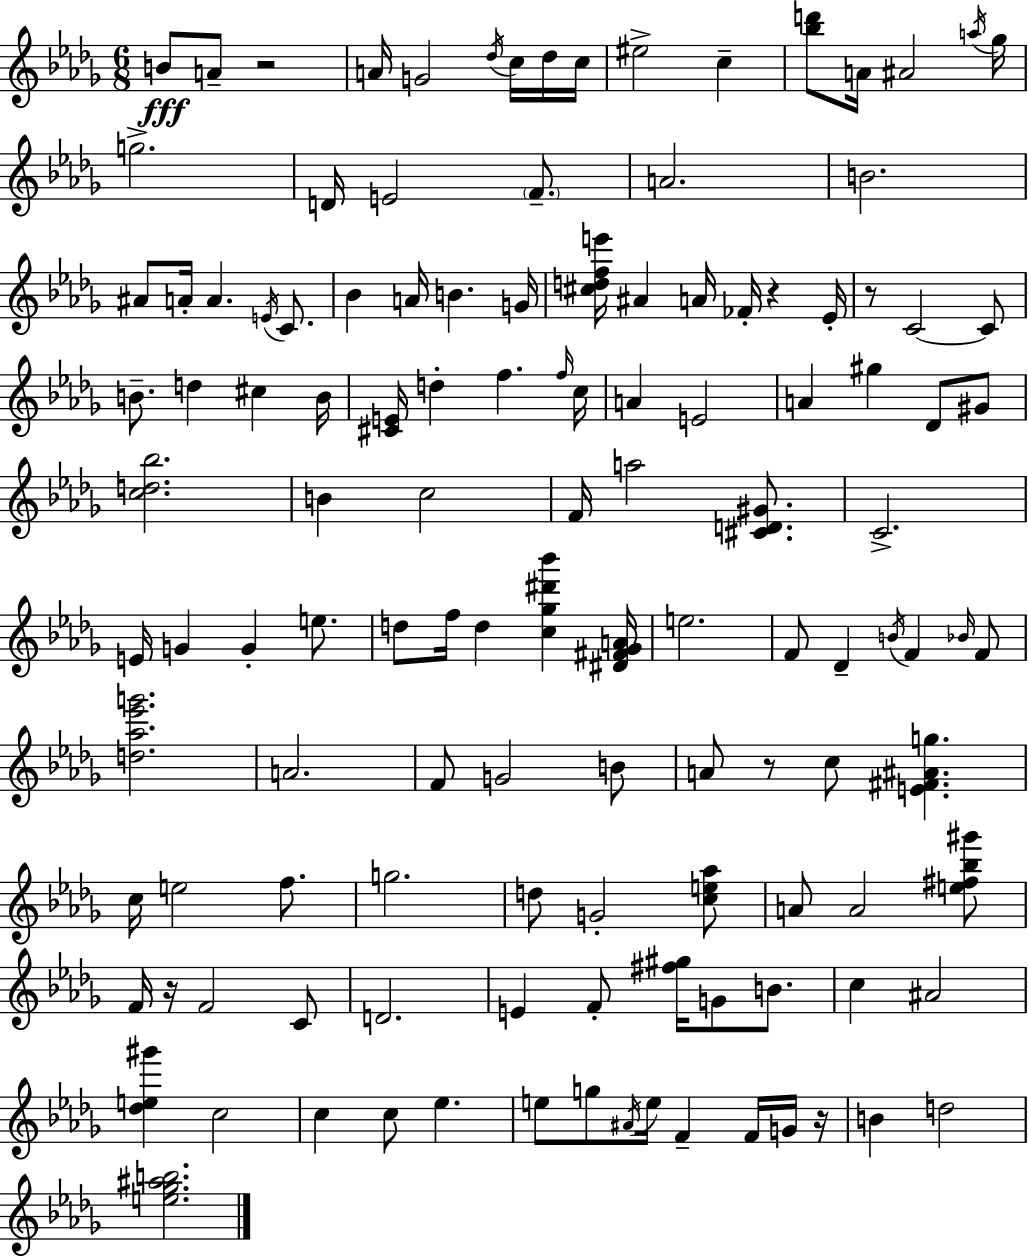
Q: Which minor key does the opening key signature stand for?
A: Bb minor